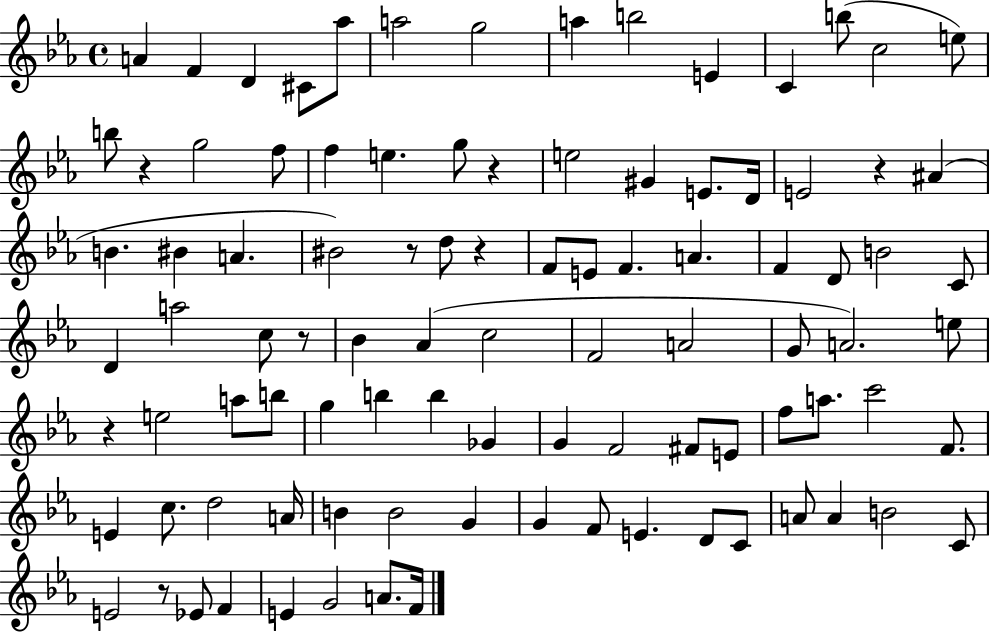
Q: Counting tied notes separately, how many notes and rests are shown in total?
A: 96